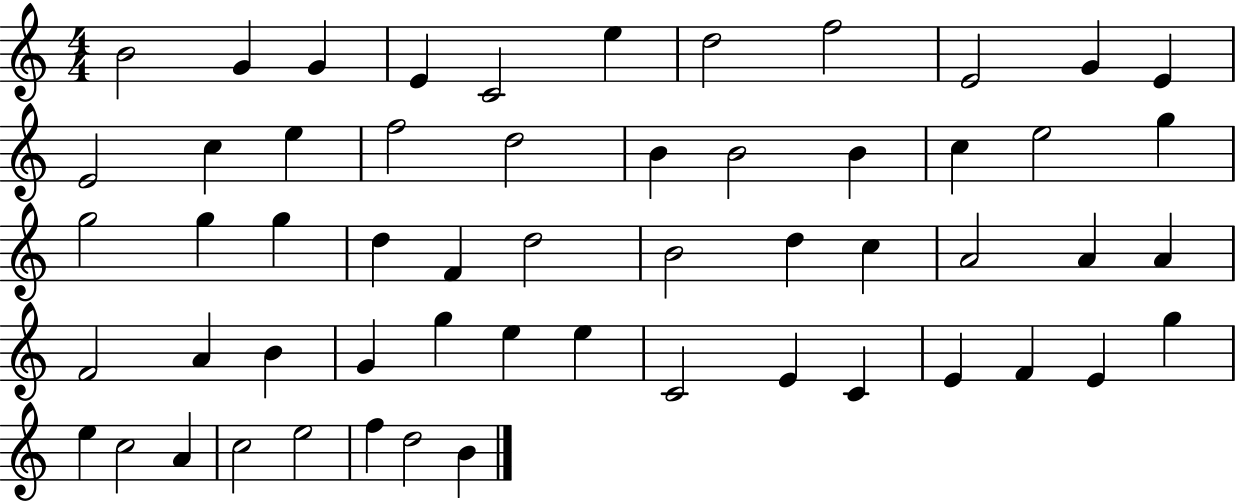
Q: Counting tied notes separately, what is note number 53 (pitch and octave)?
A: E5